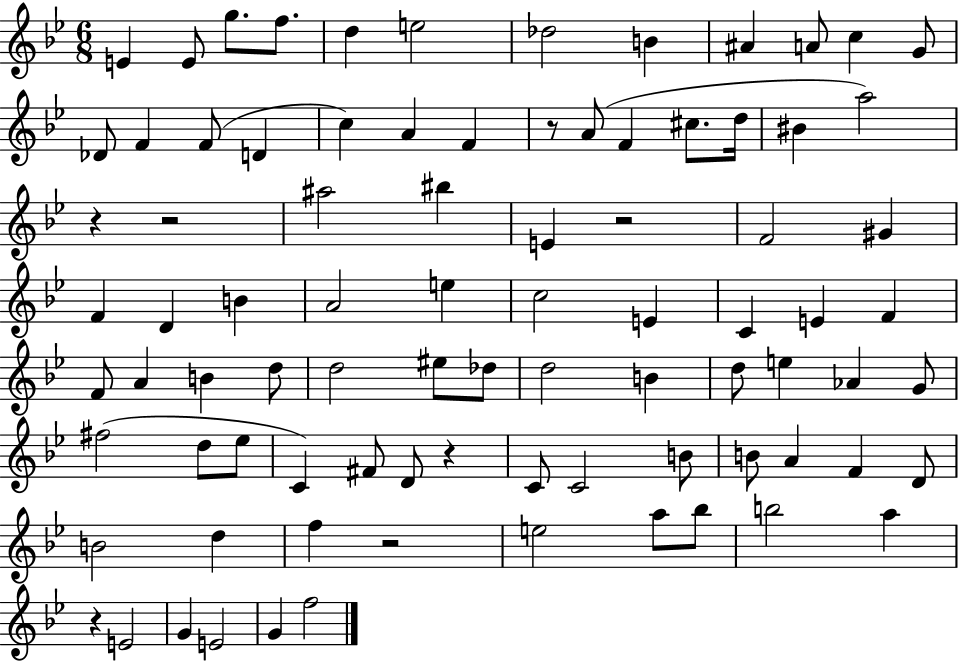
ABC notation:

X:1
T:
M:6/8
L:1/8
K:Bb
=E2 =E g3/2 f3/2 | d2 =e4 | _d4 =B2 | ^A2 =A c2 G |
_D F2 (F =D2 | c2) A2 F2 | z (A F2 ^c3/2 d/2 | ^B2 a4) |
z2 z4 | ^a4 ^b2 | =E2 z4 | F4 ^G2 |
F2 D2 =B2 | A4 =e2 | c4 =E2 | C2 =E2 F2 |
F A2 =B2 d | d4 ^e _d | d4 =B2 | d =e2 _A2 G |
(^f4 d e | C2) ^F D z2 | C C4 =B | =B A2 F2 D |
=B4 d2 | f2 z4 | =e4 a b | =b4 a2 |
z2 =E4 | G2 =E4 | G2 f4 |]